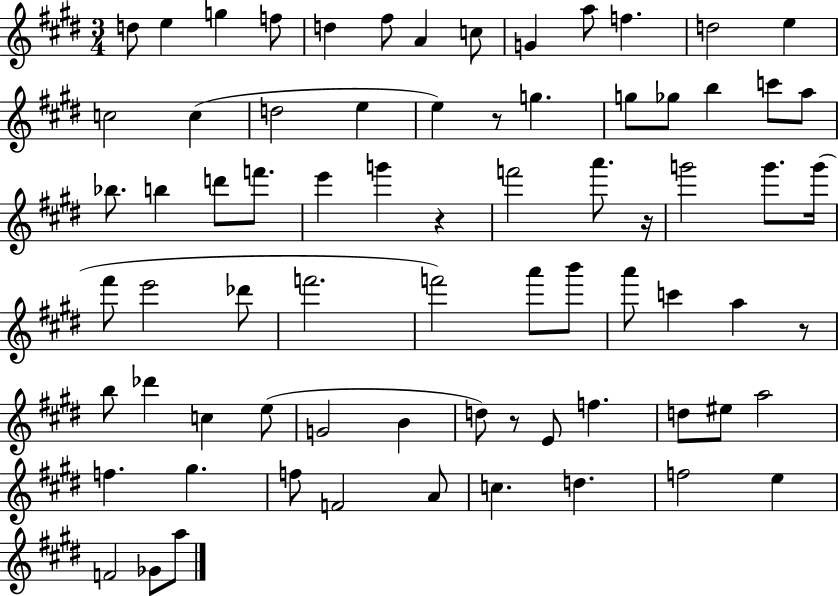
D5/e E5/q G5/q F5/e D5/q F#5/e A4/q C5/e G4/q A5/e F5/q. D5/h E5/q C5/h C5/q D5/h E5/q E5/q R/e G5/q. G5/e Gb5/e B5/q C6/e A5/e Bb5/e. B5/q D6/e F6/e. E6/q G6/q R/q F6/h A6/e. R/s G6/h G6/e. G6/s F#6/e E6/h Db6/e F6/h. F6/h A6/e B6/e A6/e C6/q A5/q R/e B5/e Db6/q C5/q E5/e G4/h B4/q D5/e R/e E4/e F5/q. D5/e E#5/e A5/h F5/q. G#5/q. F5/e F4/h A4/e C5/q. D5/q. F5/h E5/q F4/h Gb4/e A5/e